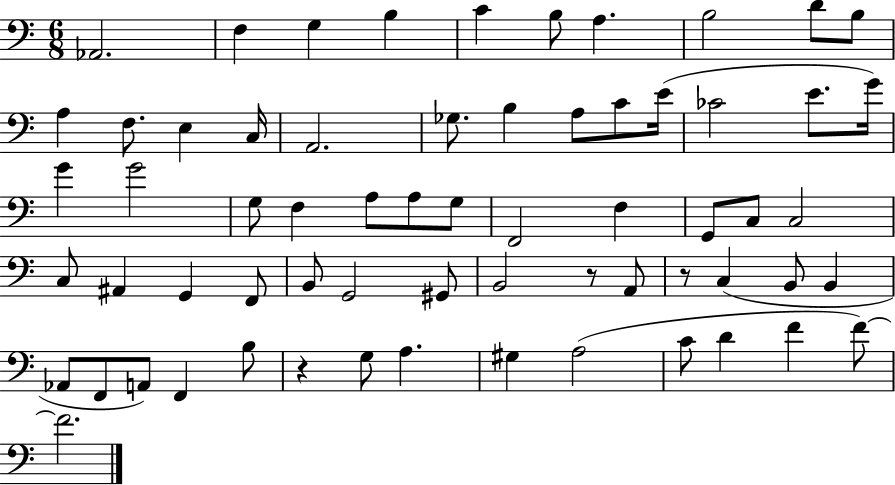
{
  \clef bass
  \numericTimeSignature
  \time 6/8
  \key c \major
  aes,2. | f4 g4 b4 | c'4 b8 a4. | b2 d'8 b8 | \break a4 f8. e4 c16 | a,2. | ges8. b4 a8 c'8 e'16( | ces'2 e'8. g'16) | \break g'4 g'2 | g8 f4 a8 a8 g8 | f,2 f4 | g,8 c8 c2 | \break c8 ais,4 g,4 f,8 | b,8 g,2 gis,8 | b,2 r8 a,8 | r8 c4( b,8 b,4 | \break aes,8 f,8 a,8) f,4 b8 | r4 g8 a4. | gis4 a2( | c'8 d'4 f'4 f'8~) | \break f'2. | \bar "|."
}